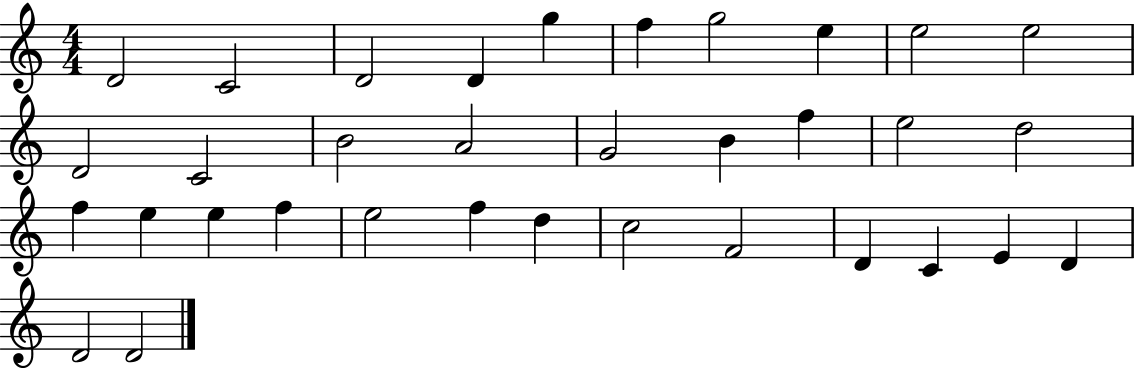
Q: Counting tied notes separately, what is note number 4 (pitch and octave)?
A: D4